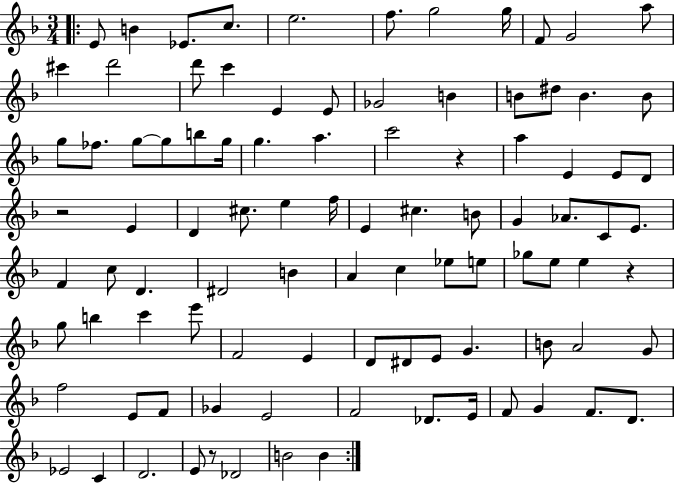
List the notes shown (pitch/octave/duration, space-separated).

E4/e B4/q Eb4/e. C5/e. E5/h. F5/e. G5/h G5/s F4/e G4/h A5/e C#6/q D6/h D6/e C6/q E4/q E4/e Gb4/h B4/q B4/e D#5/e B4/q. B4/e G5/e Fb5/e. G5/e G5/e B5/e G5/s G5/q. A5/q. C6/h R/q A5/q E4/q E4/e D4/e R/h E4/q D4/q C#5/e. E5/q F5/s E4/q C#5/q. B4/e G4/q Ab4/e. C4/e E4/e. F4/q C5/e D4/q. D#4/h B4/q A4/q C5/q Eb5/e E5/e Gb5/e E5/e E5/q R/q G5/e B5/q C6/q E6/e F4/h E4/q D4/e D#4/e E4/e G4/q. B4/e A4/h G4/e F5/h E4/e F4/e Gb4/q E4/h F4/h Db4/e. E4/s F4/e G4/q F4/e. D4/e. Eb4/h C4/q D4/h. E4/e R/e Db4/h B4/h B4/q